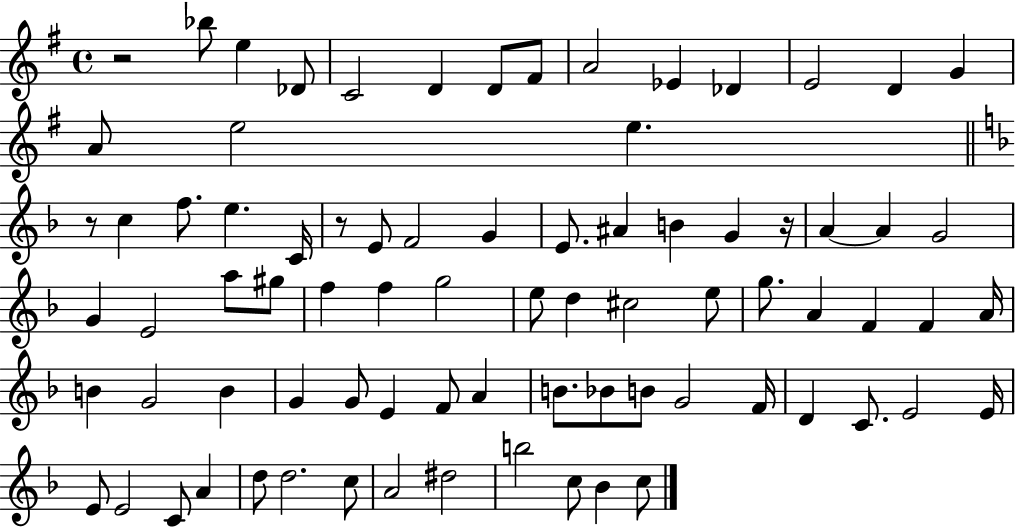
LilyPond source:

{
  \clef treble
  \time 4/4
  \defaultTimeSignature
  \key g \major
  r2 bes''8 e''4 des'8 | c'2 d'4 d'8 fis'8 | a'2 ees'4 des'4 | e'2 d'4 g'4 | \break a'8 e''2 e''4. | \bar "||" \break \key f \major r8 c''4 f''8. e''4. c'16 | r8 e'8 f'2 g'4 | e'8. ais'4 b'4 g'4 r16 | a'4~ a'4 g'2 | \break g'4 e'2 a''8 gis''8 | f''4 f''4 g''2 | e''8 d''4 cis''2 e''8 | g''8. a'4 f'4 f'4 a'16 | \break b'4 g'2 b'4 | g'4 g'8 e'4 f'8 a'4 | b'8. bes'8 b'8 g'2 f'16 | d'4 c'8. e'2 e'16 | \break e'8 e'2 c'8 a'4 | d''8 d''2. c''8 | a'2 dis''2 | b''2 c''8 bes'4 c''8 | \break \bar "|."
}